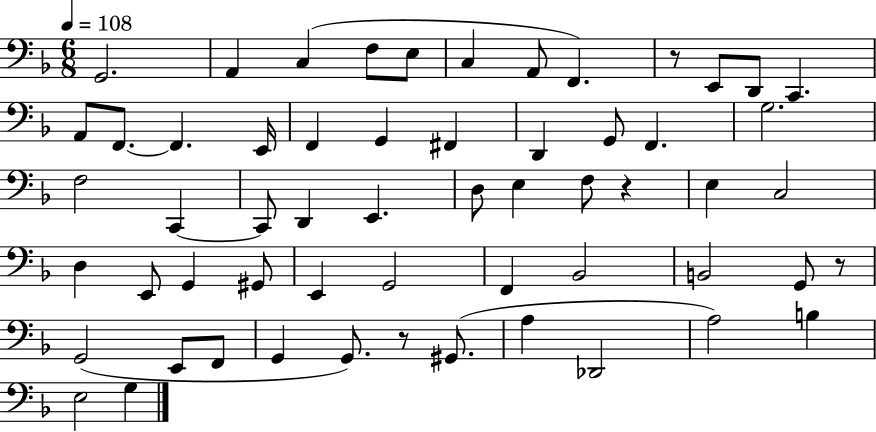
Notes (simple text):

G2/h. A2/q C3/q F3/e E3/e C3/q A2/e F2/q. R/e E2/e D2/e C2/q. A2/e F2/e. F2/q. E2/s F2/q G2/q F#2/q D2/q G2/e F2/q. G3/h. F3/h C2/q C2/e D2/q E2/q. D3/e E3/q F3/e R/q E3/q C3/h D3/q E2/e G2/q G#2/e E2/q G2/h F2/q Bb2/h B2/h G2/e R/e G2/h E2/e F2/e G2/q G2/e. R/e G#2/e. A3/q Db2/h A3/h B3/q E3/h G3/q